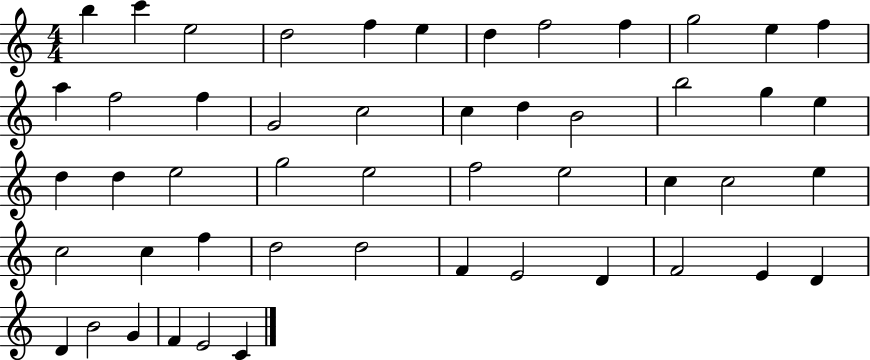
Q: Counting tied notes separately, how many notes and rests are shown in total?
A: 50